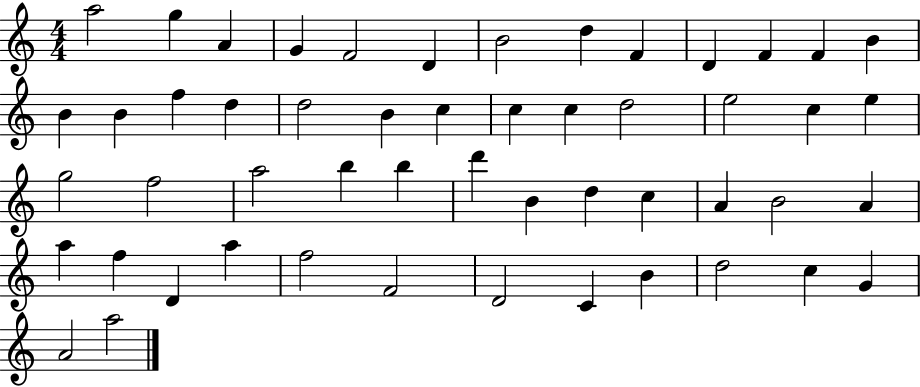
X:1
T:
M:4/4
L:1/8
K:C
a4 g2 A2 | G2 F4 D2 | B4 d2 F2 | D2 F2 F2 B2 |
B2 B2 f2 d2 | d4 B2 c2 | c2 c2 d4 | e4 c2 e2 |
g4 f4 | a4 b2 b2 | d'2 B2 d2 c2 | A2 B4 A2 |
a2 f2 D2 a2 | f4 F4 | D4 C2 B2 | d4 c2 G2 |
A4 a4 |]